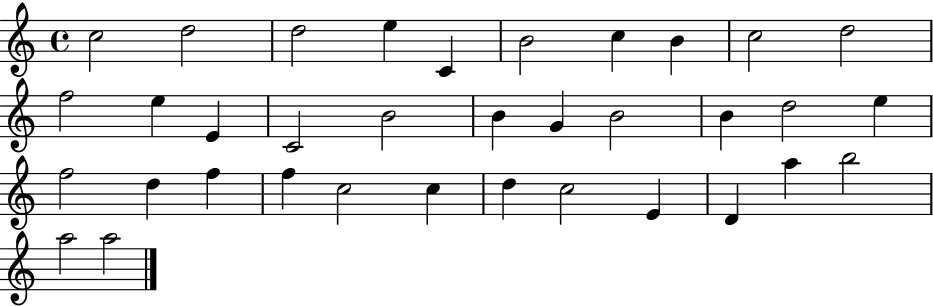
C5/h D5/h D5/h E5/q C4/q B4/h C5/q B4/q C5/h D5/h F5/h E5/q E4/q C4/h B4/h B4/q G4/q B4/h B4/q D5/h E5/q F5/h D5/q F5/q F5/q C5/h C5/q D5/q C5/h E4/q D4/q A5/q B5/h A5/h A5/h